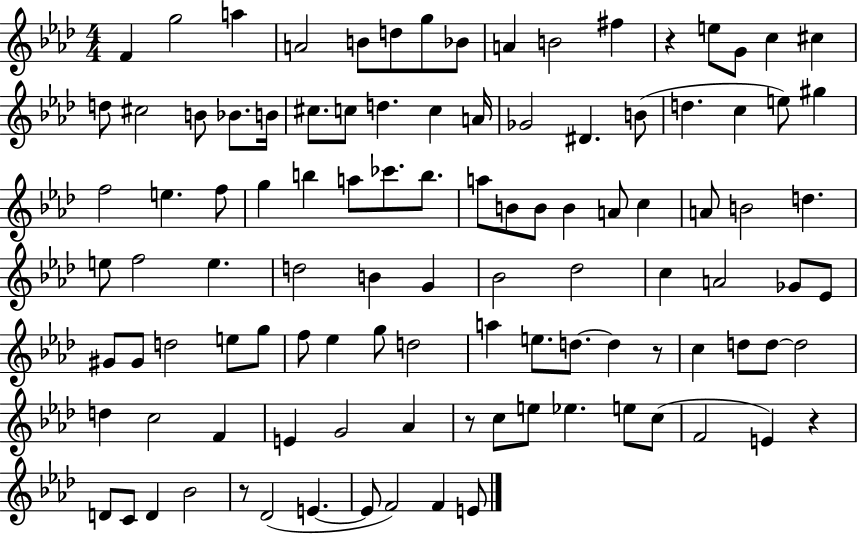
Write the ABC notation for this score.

X:1
T:
M:4/4
L:1/8
K:Ab
F2 g4 =a2 | =A4 =B =d g _B | =A2 =B4 ^f2 | z2 =e G c2 ^c2 |
=d ^c4 =B _B3/2 =B/2 | ^c3/2 =c =d3 =c2 =A/2 | _G4 ^D3 (=B | =d3 c2 =e) ^g2 |
f4 =e3 f | g2 =b2 =a _c'3/2 =b3/2 | =a =B =B =B2 =A c2 | =A =B4 =d3 |
=e f4 =e3 | =d4 =B2 G2 | B4 d4 | c2 =A4 _G E |
^G ^G =d4 =e =g | f e2 g =d4 | =a2 =e3/2 =d3/2- =d2 z | c2 =d =d- =d4 |
=d2 c4 F2 | =E2 G4 A2 | z c =e _e3 =e (c | F4 =E2) z2 |
=D C =D2 B4 | z (D4 =E3- | =E F4) F2 =E |]